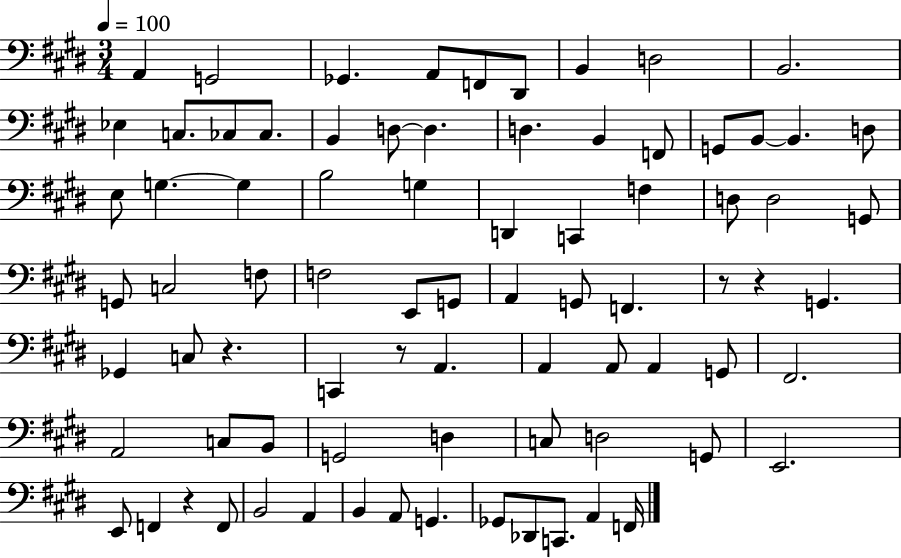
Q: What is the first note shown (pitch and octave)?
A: A2